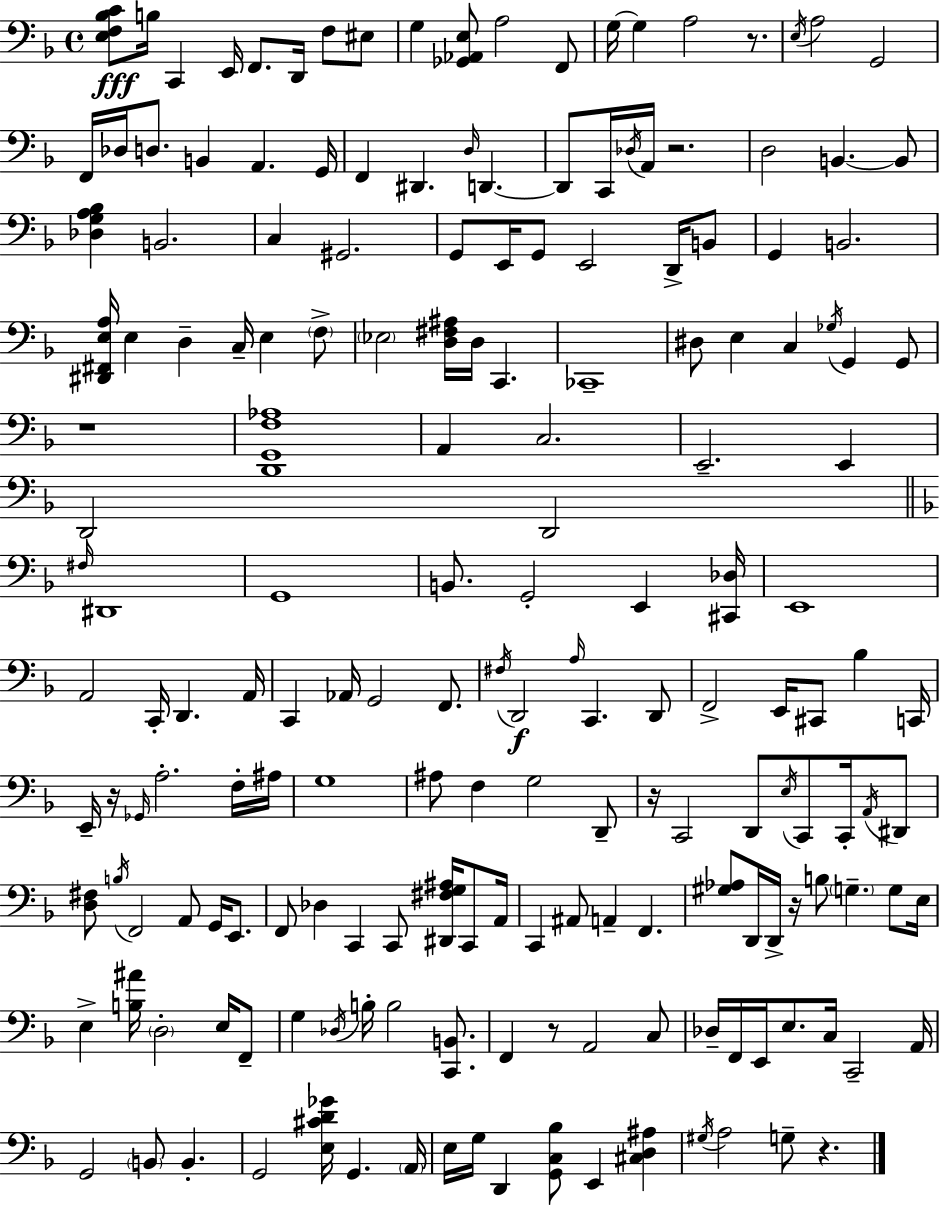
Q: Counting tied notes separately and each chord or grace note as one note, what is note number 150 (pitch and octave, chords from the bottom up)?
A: A2